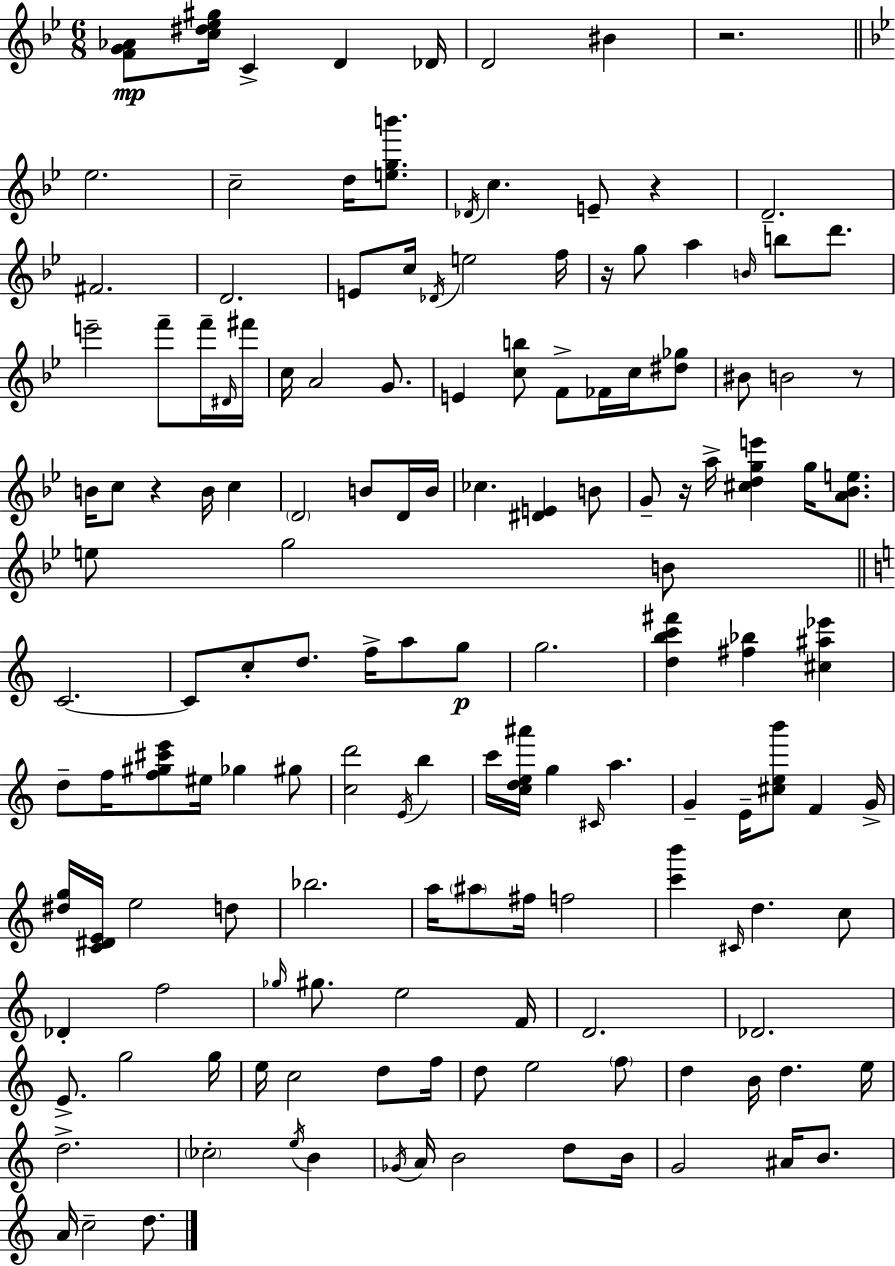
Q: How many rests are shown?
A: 6